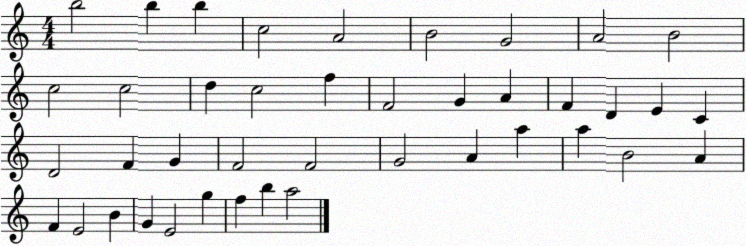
X:1
T:
M:4/4
L:1/8
K:C
b4 b2 b2 | c4 A4 | B4 G4 | A4 B4 |
c4 c4 | d2 c4 f2 | F4 G2 A2 | F2 D2 E2 C2 |
D4 F2 G2 | F4 F4 | G4 A2 a2 | a2 B4 A2 |
F2 E4 B2 | G2 E4 g2 | f2 b2 a4 |]